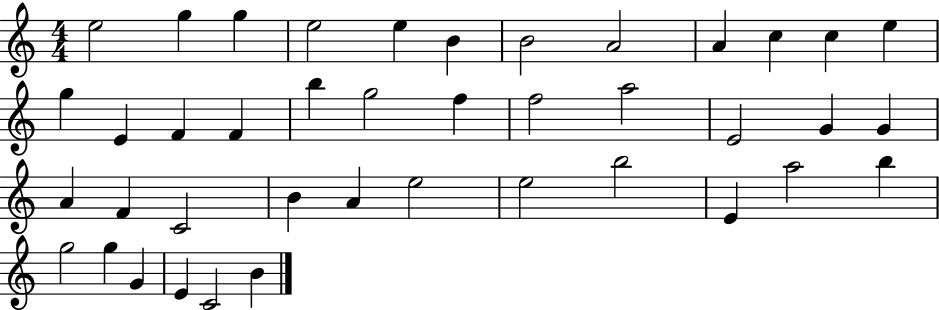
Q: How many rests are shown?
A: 0